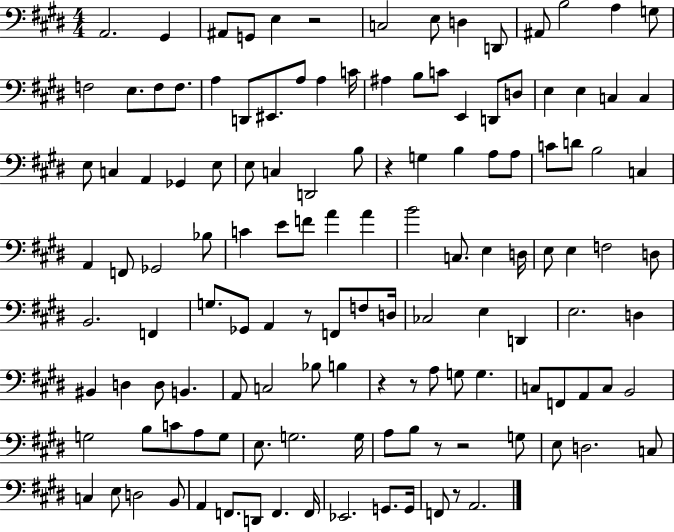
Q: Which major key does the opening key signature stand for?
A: E major